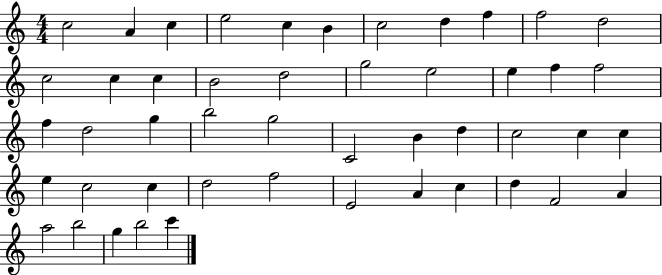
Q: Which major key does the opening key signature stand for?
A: C major